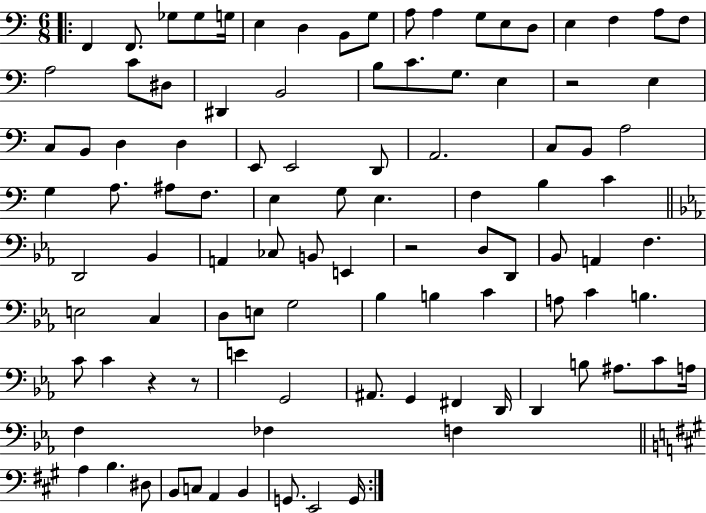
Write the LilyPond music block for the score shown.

{
  \clef bass
  \numericTimeSignature
  \time 6/8
  \key c \major
  \repeat volta 2 { \bar ".|:" f,4 f,8. ges8 ges8 g16 | e4 d4 b,8 g8 | a8 a4 g8 e8 d8 | e4 f4 a8 f8 | \break a2 c'8 dis8 | dis,4 b,2 | b8 c'8. g8. e4 | r2 e4 | \break c8 b,8 d4 d4 | e,8 e,2 d,8 | a,2. | c8 b,8 a2 | \break g4 a8. ais8 f8. | e4 g8 e4. | f4 b4 c'4 | \bar "||" \break \key c \minor d,2 bes,4 | a,4 ces8 b,8 e,4 | r2 d8 d,8 | bes,8 a,4 f4. | \break e2 c4 | d8 e8 g2 | bes4 b4 c'4 | a8 c'4 b4. | \break c'8 c'4 r4 r8 | e'4 g,2 | ais,8. g,4 fis,4 d,16 | d,4 b8 ais8. c'8 a16 | \break f4 fes4 f4 | \bar "||" \break \key a \major a4 b4. dis8 | b,8 c8 a,4 b,4 | g,8. e,2 g,16 | }
}